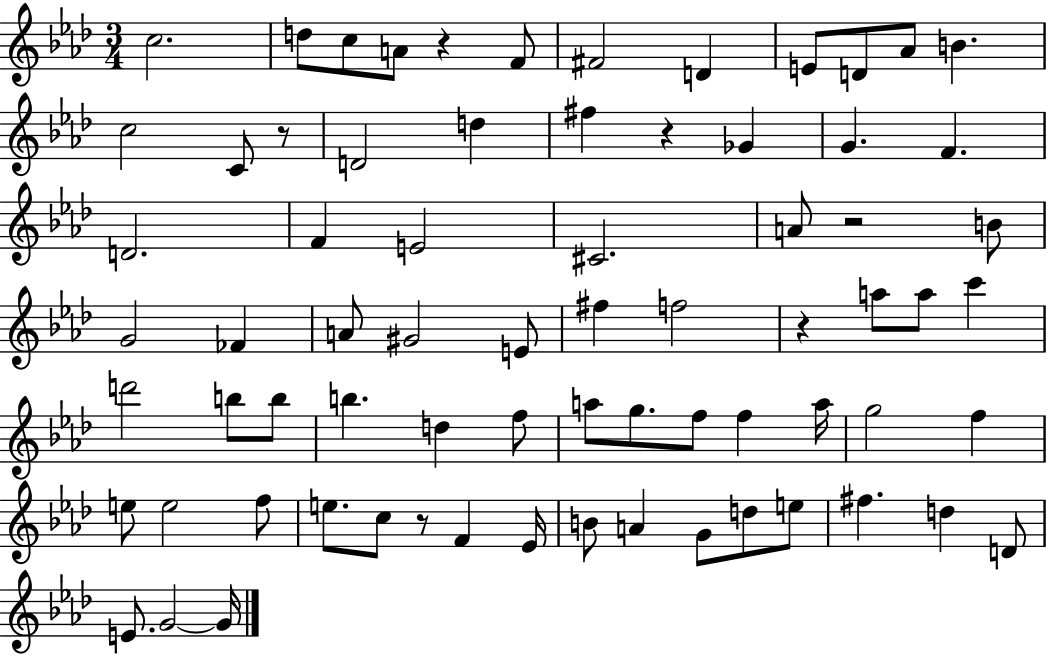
{
  \clef treble
  \numericTimeSignature
  \time 3/4
  \key aes \major
  c''2. | d''8 c''8 a'8 r4 f'8 | fis'2 d'4 | e'8 d'8 aes'8 b'4. | \break c''2 c'8 r8 | d'2 d''4 | fis''4 r4 ges'4 | g'4. f'4. | \break d'2. | f'4 e'2 | cis'2. | a'8 r2 b'8 | \break g'2 fes'4 | a'8 gis'2 e'8 | fis''4 f''2 | r4 a''8 a''8 c'''4 | \break d'''2 b''8 b''8 | b''4. d''4 f''8 | a''8 g''8. f''8 f''4 a''16 | g''2 f''4 | \break e''8 e''2 f''8 | e''8. c''8 r8 f'4 ees'16 | b'8 a'4 g'8 d''8 e''8 | fis''4. d''4 d'8 | \break e'8. g'2~ g'16 | \bar "|."
}